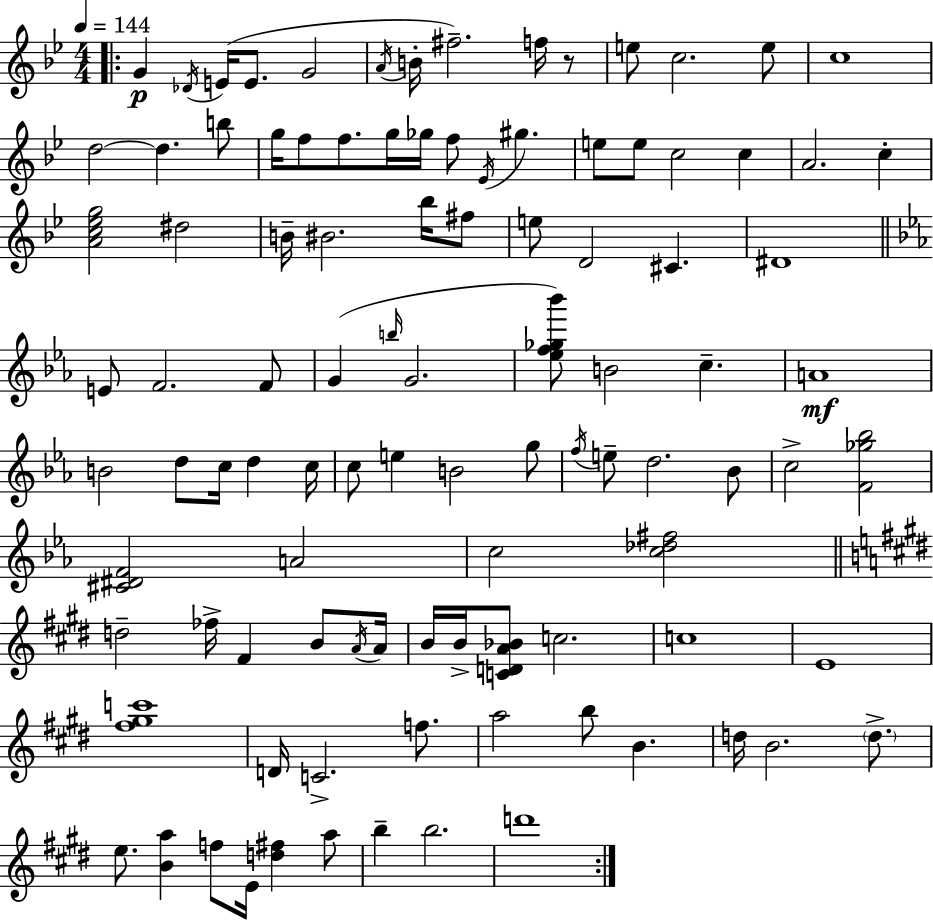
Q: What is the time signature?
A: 4/4